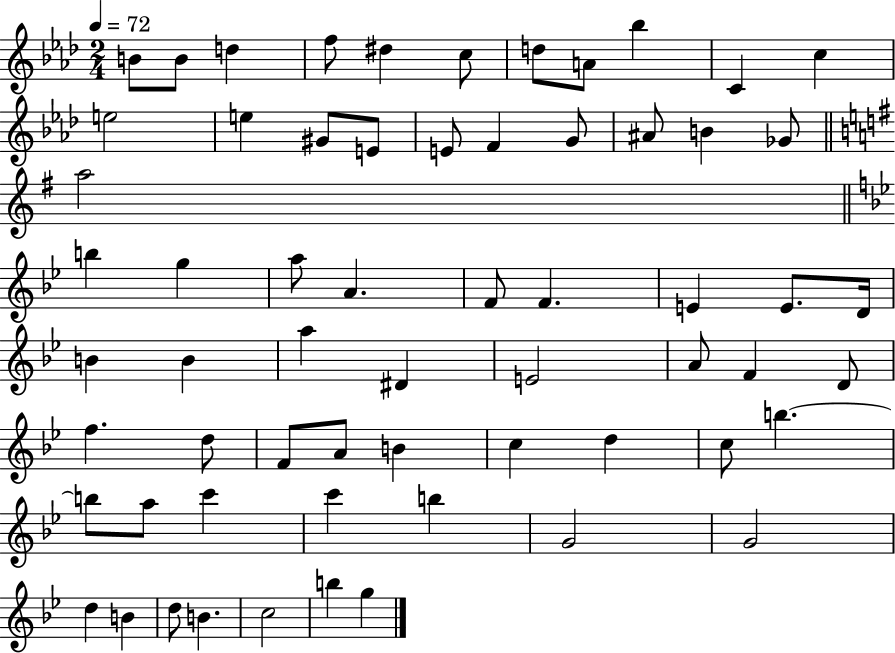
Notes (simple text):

B4/e B4/e D5/q F5/e D#5/q C5/e D5/e A4/e Bb5/q C4/q C5/q E5/h E5/q G#4/e E4/e E4/e F4/q G4/e A#4/e B4/q Gb4/e A5/h B5/q G5/q A5/e A4/q. F4/e F4/q. E4/q E4/e. D4/s B4/q B4/q A5/q D#4/q E4/h A4/e F4/q D4/e F5/q. D5/e F4/e A4/e B4/q C5/q D5/q C5/e B5/q. B5/e A5/e C6/q C6/q B5/q G4/h G4/h D5/q B4/q D5/e B4/q. C5/h B5/q G5/q